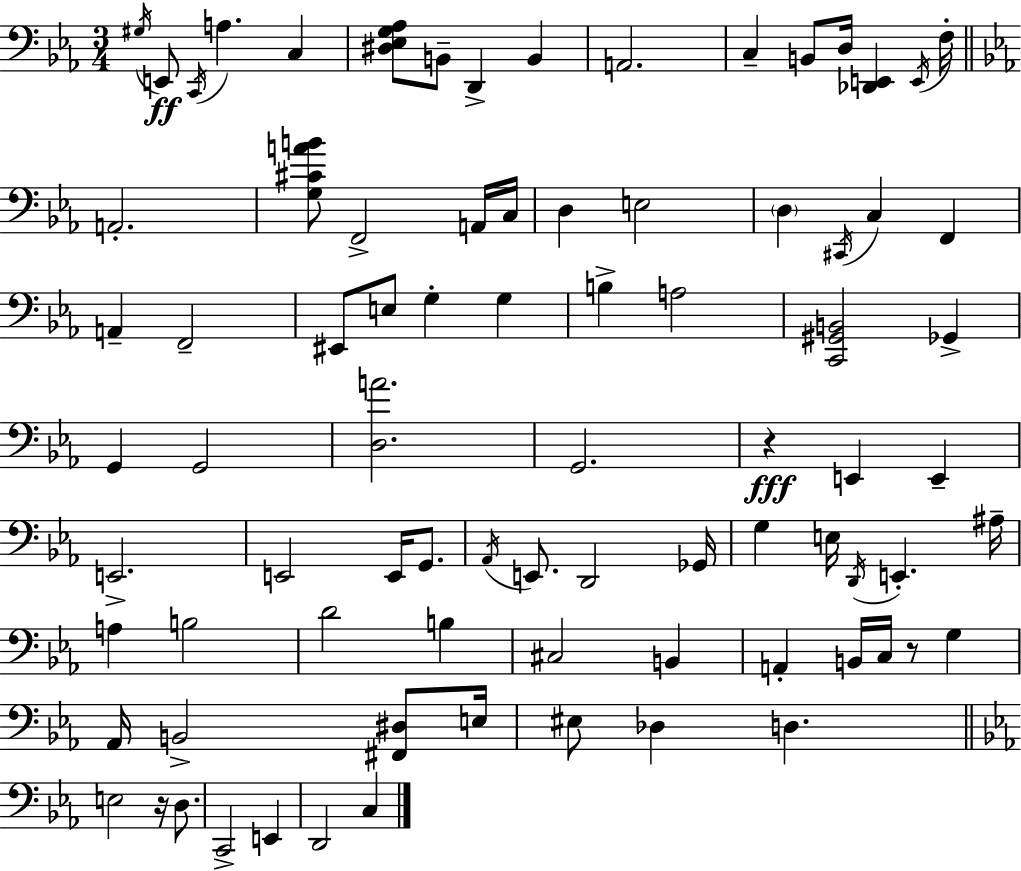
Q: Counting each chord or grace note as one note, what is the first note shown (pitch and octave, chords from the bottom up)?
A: G#3